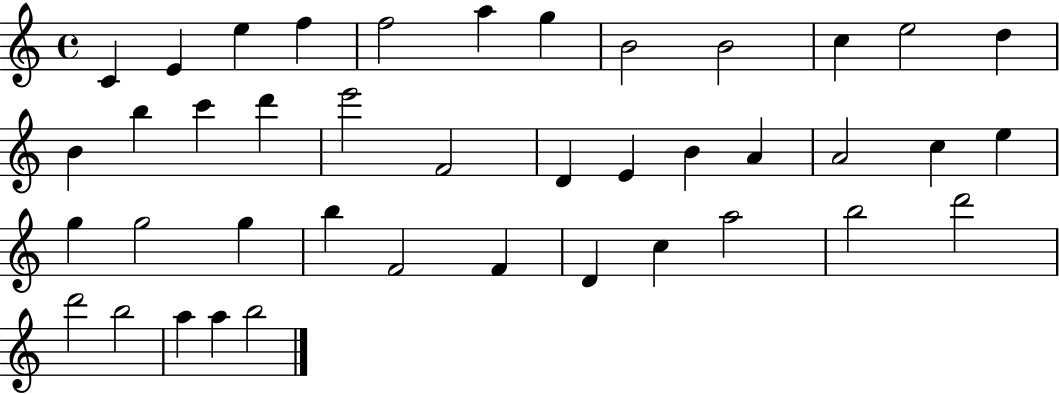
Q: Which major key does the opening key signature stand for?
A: C major